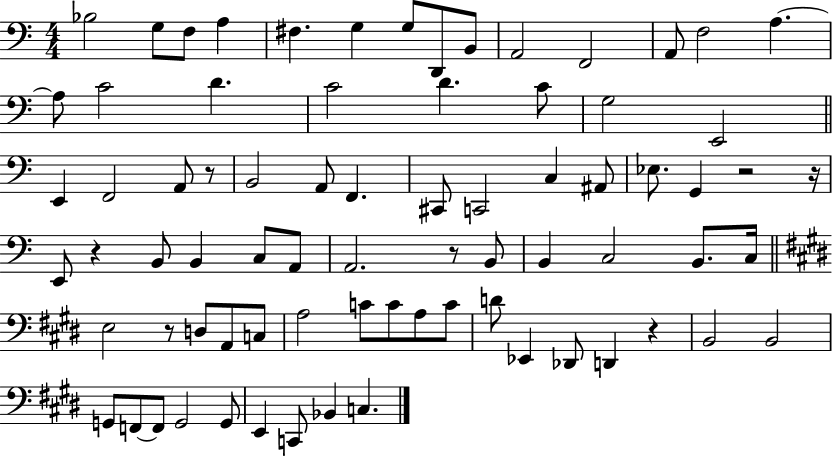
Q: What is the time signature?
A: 4/4